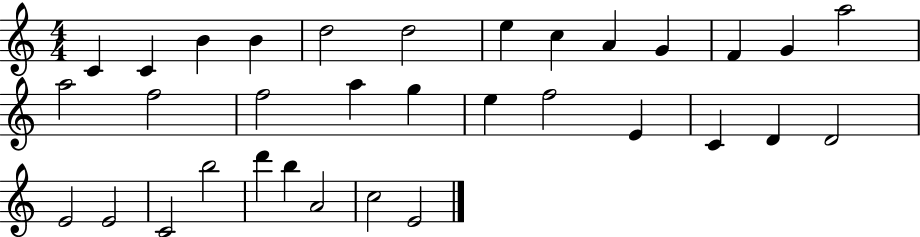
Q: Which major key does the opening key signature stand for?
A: C major